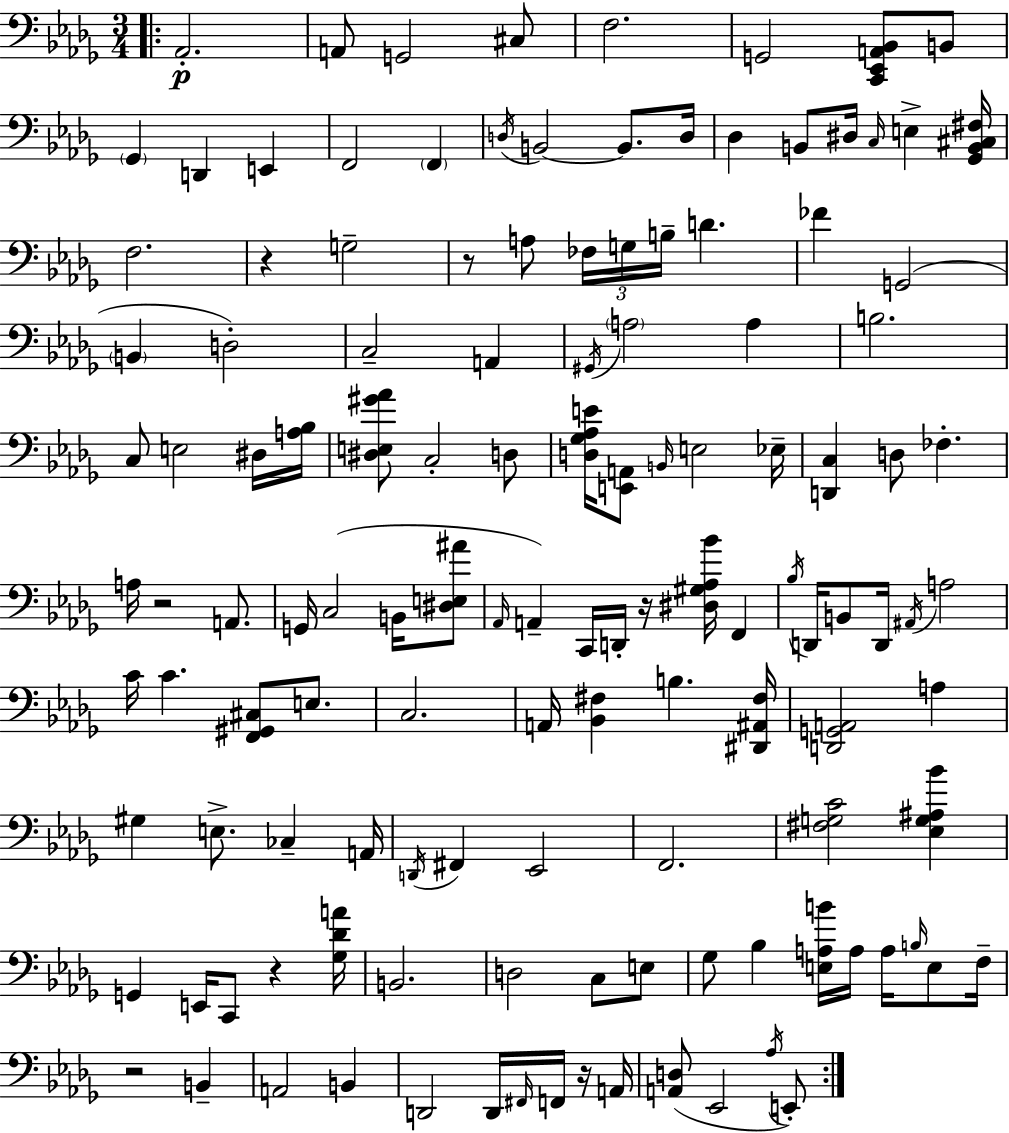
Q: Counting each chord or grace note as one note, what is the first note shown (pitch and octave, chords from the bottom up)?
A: Ab2